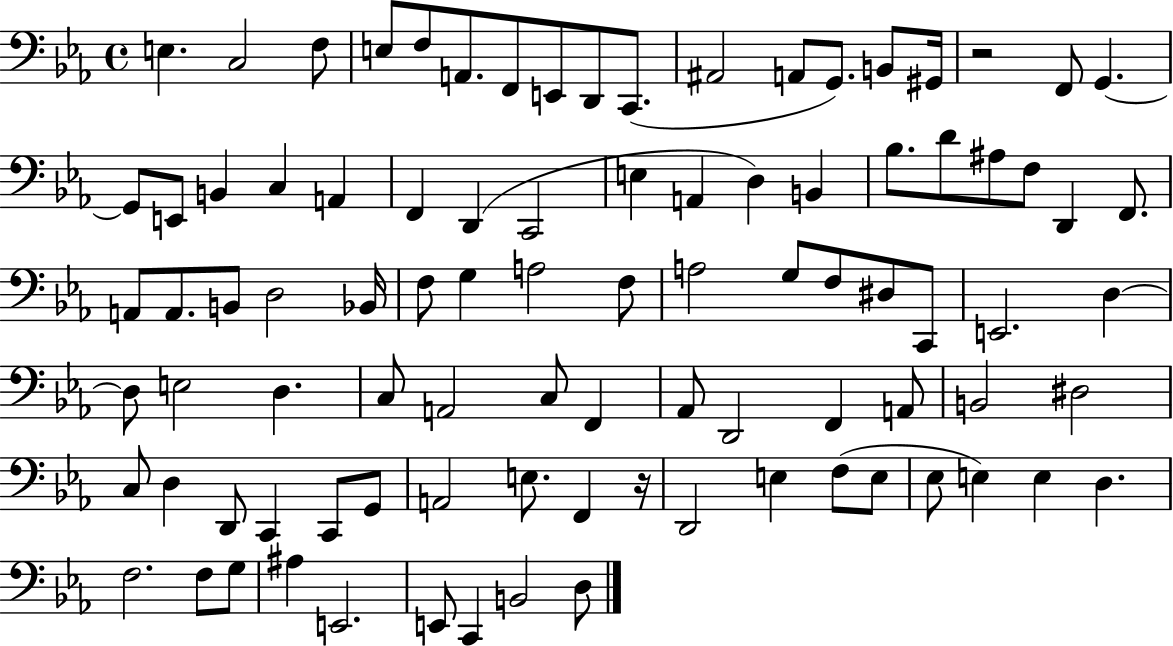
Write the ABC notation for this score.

X:1
T:
M:C
L:1/8
K:Eb clef=bass
=E,3 C,4 F, | =E, F, =A,,3/2 F,, =E,, D,, (C,,3/2 | ^A,,4 =A,, G,,3/2) =B,, ^G,,/2 | z4 F,, G,,3- |
G,, =E,, =B,,2 C,2 =A,,2 | F,,2 (D,,2 C,,4 | =E,2 =A,,2 D,2) =B,,2 | B,3/2 D ^A, F, D,,2 F,,3/2 |
=A,, =A,,3/2 =B,, D,4 _B,,/2 | F, G,2 =A,4 F, | =A,4 G, F, ^D, C,, | =E,,6 D,2- |
D, =E,4 D,3 | C, =A,,4 C, F,,2 | A,, D,,4 F,,2 =A,, | =B,,4 ^D,4 |
C, D,2 D,, C,,2 C,, G,, | =A,,4 =E,3/2 F,,2 z/2 | D,,4 =E,2 (F, =E, | E, =E,2) =E,2 D,3 |
F,6 F, G, | ^A,2 =E,,6 | =E,, C,,2 =B,,4 D, |]